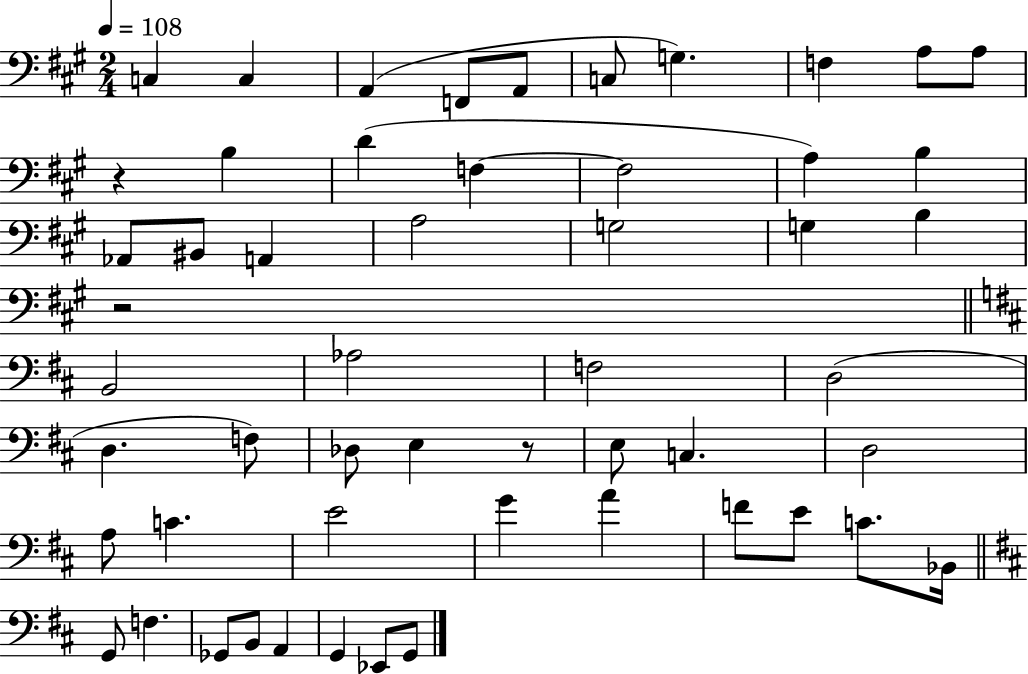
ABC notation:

X:1
T:
M:2/4
L:1/8
Q:1/4=108
K:A clef=bass
=C,2 =C,2 | (A,,2 =F,, A,, | =C, =G,3) | =F,2 A, A, |
z2 B,2 | (D2 =F,2- | =F,4 | A,2) B,2 |
_A,, ^B,, =A,,2 | A,4 | =G,4 | =G,2 B,2 |
z4 ||
K:D clef=bass
B,,4 | _A,4 | =F,4 | (D,4 |
D,3 =F,) | _D, E,2 z | E, =C,3 | D,4 |
A, =C3 | E4 | G2 A2 | =F E =C3/2 _B,,/2 ||
K:D clef=bass
G,, =F,3 | _G,, B,, A,,2 | G,,2 _E,, G,, |]